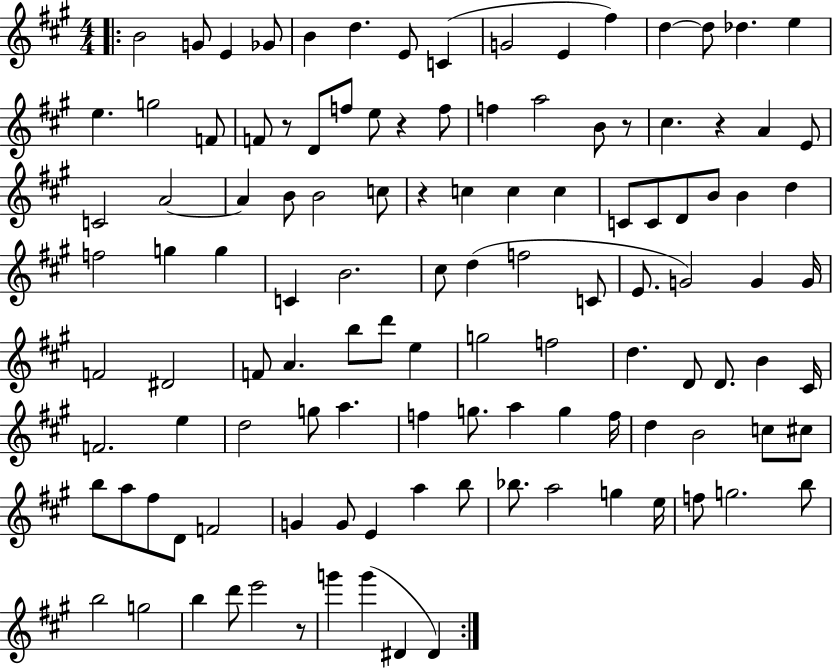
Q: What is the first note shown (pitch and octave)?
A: B4